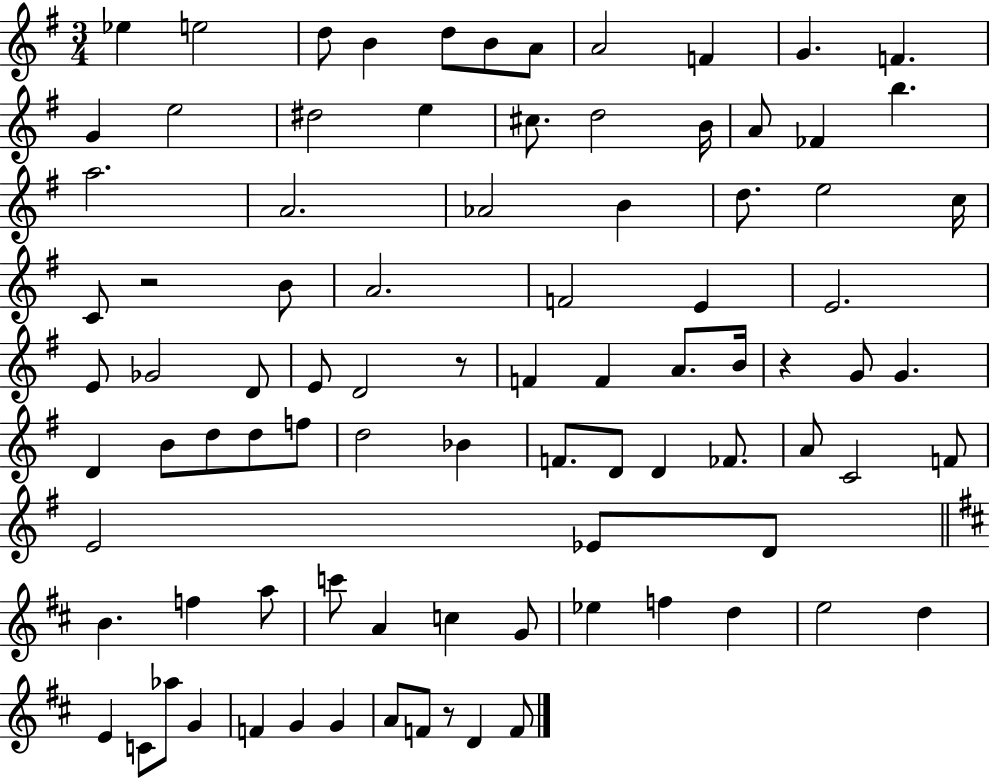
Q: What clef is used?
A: treble